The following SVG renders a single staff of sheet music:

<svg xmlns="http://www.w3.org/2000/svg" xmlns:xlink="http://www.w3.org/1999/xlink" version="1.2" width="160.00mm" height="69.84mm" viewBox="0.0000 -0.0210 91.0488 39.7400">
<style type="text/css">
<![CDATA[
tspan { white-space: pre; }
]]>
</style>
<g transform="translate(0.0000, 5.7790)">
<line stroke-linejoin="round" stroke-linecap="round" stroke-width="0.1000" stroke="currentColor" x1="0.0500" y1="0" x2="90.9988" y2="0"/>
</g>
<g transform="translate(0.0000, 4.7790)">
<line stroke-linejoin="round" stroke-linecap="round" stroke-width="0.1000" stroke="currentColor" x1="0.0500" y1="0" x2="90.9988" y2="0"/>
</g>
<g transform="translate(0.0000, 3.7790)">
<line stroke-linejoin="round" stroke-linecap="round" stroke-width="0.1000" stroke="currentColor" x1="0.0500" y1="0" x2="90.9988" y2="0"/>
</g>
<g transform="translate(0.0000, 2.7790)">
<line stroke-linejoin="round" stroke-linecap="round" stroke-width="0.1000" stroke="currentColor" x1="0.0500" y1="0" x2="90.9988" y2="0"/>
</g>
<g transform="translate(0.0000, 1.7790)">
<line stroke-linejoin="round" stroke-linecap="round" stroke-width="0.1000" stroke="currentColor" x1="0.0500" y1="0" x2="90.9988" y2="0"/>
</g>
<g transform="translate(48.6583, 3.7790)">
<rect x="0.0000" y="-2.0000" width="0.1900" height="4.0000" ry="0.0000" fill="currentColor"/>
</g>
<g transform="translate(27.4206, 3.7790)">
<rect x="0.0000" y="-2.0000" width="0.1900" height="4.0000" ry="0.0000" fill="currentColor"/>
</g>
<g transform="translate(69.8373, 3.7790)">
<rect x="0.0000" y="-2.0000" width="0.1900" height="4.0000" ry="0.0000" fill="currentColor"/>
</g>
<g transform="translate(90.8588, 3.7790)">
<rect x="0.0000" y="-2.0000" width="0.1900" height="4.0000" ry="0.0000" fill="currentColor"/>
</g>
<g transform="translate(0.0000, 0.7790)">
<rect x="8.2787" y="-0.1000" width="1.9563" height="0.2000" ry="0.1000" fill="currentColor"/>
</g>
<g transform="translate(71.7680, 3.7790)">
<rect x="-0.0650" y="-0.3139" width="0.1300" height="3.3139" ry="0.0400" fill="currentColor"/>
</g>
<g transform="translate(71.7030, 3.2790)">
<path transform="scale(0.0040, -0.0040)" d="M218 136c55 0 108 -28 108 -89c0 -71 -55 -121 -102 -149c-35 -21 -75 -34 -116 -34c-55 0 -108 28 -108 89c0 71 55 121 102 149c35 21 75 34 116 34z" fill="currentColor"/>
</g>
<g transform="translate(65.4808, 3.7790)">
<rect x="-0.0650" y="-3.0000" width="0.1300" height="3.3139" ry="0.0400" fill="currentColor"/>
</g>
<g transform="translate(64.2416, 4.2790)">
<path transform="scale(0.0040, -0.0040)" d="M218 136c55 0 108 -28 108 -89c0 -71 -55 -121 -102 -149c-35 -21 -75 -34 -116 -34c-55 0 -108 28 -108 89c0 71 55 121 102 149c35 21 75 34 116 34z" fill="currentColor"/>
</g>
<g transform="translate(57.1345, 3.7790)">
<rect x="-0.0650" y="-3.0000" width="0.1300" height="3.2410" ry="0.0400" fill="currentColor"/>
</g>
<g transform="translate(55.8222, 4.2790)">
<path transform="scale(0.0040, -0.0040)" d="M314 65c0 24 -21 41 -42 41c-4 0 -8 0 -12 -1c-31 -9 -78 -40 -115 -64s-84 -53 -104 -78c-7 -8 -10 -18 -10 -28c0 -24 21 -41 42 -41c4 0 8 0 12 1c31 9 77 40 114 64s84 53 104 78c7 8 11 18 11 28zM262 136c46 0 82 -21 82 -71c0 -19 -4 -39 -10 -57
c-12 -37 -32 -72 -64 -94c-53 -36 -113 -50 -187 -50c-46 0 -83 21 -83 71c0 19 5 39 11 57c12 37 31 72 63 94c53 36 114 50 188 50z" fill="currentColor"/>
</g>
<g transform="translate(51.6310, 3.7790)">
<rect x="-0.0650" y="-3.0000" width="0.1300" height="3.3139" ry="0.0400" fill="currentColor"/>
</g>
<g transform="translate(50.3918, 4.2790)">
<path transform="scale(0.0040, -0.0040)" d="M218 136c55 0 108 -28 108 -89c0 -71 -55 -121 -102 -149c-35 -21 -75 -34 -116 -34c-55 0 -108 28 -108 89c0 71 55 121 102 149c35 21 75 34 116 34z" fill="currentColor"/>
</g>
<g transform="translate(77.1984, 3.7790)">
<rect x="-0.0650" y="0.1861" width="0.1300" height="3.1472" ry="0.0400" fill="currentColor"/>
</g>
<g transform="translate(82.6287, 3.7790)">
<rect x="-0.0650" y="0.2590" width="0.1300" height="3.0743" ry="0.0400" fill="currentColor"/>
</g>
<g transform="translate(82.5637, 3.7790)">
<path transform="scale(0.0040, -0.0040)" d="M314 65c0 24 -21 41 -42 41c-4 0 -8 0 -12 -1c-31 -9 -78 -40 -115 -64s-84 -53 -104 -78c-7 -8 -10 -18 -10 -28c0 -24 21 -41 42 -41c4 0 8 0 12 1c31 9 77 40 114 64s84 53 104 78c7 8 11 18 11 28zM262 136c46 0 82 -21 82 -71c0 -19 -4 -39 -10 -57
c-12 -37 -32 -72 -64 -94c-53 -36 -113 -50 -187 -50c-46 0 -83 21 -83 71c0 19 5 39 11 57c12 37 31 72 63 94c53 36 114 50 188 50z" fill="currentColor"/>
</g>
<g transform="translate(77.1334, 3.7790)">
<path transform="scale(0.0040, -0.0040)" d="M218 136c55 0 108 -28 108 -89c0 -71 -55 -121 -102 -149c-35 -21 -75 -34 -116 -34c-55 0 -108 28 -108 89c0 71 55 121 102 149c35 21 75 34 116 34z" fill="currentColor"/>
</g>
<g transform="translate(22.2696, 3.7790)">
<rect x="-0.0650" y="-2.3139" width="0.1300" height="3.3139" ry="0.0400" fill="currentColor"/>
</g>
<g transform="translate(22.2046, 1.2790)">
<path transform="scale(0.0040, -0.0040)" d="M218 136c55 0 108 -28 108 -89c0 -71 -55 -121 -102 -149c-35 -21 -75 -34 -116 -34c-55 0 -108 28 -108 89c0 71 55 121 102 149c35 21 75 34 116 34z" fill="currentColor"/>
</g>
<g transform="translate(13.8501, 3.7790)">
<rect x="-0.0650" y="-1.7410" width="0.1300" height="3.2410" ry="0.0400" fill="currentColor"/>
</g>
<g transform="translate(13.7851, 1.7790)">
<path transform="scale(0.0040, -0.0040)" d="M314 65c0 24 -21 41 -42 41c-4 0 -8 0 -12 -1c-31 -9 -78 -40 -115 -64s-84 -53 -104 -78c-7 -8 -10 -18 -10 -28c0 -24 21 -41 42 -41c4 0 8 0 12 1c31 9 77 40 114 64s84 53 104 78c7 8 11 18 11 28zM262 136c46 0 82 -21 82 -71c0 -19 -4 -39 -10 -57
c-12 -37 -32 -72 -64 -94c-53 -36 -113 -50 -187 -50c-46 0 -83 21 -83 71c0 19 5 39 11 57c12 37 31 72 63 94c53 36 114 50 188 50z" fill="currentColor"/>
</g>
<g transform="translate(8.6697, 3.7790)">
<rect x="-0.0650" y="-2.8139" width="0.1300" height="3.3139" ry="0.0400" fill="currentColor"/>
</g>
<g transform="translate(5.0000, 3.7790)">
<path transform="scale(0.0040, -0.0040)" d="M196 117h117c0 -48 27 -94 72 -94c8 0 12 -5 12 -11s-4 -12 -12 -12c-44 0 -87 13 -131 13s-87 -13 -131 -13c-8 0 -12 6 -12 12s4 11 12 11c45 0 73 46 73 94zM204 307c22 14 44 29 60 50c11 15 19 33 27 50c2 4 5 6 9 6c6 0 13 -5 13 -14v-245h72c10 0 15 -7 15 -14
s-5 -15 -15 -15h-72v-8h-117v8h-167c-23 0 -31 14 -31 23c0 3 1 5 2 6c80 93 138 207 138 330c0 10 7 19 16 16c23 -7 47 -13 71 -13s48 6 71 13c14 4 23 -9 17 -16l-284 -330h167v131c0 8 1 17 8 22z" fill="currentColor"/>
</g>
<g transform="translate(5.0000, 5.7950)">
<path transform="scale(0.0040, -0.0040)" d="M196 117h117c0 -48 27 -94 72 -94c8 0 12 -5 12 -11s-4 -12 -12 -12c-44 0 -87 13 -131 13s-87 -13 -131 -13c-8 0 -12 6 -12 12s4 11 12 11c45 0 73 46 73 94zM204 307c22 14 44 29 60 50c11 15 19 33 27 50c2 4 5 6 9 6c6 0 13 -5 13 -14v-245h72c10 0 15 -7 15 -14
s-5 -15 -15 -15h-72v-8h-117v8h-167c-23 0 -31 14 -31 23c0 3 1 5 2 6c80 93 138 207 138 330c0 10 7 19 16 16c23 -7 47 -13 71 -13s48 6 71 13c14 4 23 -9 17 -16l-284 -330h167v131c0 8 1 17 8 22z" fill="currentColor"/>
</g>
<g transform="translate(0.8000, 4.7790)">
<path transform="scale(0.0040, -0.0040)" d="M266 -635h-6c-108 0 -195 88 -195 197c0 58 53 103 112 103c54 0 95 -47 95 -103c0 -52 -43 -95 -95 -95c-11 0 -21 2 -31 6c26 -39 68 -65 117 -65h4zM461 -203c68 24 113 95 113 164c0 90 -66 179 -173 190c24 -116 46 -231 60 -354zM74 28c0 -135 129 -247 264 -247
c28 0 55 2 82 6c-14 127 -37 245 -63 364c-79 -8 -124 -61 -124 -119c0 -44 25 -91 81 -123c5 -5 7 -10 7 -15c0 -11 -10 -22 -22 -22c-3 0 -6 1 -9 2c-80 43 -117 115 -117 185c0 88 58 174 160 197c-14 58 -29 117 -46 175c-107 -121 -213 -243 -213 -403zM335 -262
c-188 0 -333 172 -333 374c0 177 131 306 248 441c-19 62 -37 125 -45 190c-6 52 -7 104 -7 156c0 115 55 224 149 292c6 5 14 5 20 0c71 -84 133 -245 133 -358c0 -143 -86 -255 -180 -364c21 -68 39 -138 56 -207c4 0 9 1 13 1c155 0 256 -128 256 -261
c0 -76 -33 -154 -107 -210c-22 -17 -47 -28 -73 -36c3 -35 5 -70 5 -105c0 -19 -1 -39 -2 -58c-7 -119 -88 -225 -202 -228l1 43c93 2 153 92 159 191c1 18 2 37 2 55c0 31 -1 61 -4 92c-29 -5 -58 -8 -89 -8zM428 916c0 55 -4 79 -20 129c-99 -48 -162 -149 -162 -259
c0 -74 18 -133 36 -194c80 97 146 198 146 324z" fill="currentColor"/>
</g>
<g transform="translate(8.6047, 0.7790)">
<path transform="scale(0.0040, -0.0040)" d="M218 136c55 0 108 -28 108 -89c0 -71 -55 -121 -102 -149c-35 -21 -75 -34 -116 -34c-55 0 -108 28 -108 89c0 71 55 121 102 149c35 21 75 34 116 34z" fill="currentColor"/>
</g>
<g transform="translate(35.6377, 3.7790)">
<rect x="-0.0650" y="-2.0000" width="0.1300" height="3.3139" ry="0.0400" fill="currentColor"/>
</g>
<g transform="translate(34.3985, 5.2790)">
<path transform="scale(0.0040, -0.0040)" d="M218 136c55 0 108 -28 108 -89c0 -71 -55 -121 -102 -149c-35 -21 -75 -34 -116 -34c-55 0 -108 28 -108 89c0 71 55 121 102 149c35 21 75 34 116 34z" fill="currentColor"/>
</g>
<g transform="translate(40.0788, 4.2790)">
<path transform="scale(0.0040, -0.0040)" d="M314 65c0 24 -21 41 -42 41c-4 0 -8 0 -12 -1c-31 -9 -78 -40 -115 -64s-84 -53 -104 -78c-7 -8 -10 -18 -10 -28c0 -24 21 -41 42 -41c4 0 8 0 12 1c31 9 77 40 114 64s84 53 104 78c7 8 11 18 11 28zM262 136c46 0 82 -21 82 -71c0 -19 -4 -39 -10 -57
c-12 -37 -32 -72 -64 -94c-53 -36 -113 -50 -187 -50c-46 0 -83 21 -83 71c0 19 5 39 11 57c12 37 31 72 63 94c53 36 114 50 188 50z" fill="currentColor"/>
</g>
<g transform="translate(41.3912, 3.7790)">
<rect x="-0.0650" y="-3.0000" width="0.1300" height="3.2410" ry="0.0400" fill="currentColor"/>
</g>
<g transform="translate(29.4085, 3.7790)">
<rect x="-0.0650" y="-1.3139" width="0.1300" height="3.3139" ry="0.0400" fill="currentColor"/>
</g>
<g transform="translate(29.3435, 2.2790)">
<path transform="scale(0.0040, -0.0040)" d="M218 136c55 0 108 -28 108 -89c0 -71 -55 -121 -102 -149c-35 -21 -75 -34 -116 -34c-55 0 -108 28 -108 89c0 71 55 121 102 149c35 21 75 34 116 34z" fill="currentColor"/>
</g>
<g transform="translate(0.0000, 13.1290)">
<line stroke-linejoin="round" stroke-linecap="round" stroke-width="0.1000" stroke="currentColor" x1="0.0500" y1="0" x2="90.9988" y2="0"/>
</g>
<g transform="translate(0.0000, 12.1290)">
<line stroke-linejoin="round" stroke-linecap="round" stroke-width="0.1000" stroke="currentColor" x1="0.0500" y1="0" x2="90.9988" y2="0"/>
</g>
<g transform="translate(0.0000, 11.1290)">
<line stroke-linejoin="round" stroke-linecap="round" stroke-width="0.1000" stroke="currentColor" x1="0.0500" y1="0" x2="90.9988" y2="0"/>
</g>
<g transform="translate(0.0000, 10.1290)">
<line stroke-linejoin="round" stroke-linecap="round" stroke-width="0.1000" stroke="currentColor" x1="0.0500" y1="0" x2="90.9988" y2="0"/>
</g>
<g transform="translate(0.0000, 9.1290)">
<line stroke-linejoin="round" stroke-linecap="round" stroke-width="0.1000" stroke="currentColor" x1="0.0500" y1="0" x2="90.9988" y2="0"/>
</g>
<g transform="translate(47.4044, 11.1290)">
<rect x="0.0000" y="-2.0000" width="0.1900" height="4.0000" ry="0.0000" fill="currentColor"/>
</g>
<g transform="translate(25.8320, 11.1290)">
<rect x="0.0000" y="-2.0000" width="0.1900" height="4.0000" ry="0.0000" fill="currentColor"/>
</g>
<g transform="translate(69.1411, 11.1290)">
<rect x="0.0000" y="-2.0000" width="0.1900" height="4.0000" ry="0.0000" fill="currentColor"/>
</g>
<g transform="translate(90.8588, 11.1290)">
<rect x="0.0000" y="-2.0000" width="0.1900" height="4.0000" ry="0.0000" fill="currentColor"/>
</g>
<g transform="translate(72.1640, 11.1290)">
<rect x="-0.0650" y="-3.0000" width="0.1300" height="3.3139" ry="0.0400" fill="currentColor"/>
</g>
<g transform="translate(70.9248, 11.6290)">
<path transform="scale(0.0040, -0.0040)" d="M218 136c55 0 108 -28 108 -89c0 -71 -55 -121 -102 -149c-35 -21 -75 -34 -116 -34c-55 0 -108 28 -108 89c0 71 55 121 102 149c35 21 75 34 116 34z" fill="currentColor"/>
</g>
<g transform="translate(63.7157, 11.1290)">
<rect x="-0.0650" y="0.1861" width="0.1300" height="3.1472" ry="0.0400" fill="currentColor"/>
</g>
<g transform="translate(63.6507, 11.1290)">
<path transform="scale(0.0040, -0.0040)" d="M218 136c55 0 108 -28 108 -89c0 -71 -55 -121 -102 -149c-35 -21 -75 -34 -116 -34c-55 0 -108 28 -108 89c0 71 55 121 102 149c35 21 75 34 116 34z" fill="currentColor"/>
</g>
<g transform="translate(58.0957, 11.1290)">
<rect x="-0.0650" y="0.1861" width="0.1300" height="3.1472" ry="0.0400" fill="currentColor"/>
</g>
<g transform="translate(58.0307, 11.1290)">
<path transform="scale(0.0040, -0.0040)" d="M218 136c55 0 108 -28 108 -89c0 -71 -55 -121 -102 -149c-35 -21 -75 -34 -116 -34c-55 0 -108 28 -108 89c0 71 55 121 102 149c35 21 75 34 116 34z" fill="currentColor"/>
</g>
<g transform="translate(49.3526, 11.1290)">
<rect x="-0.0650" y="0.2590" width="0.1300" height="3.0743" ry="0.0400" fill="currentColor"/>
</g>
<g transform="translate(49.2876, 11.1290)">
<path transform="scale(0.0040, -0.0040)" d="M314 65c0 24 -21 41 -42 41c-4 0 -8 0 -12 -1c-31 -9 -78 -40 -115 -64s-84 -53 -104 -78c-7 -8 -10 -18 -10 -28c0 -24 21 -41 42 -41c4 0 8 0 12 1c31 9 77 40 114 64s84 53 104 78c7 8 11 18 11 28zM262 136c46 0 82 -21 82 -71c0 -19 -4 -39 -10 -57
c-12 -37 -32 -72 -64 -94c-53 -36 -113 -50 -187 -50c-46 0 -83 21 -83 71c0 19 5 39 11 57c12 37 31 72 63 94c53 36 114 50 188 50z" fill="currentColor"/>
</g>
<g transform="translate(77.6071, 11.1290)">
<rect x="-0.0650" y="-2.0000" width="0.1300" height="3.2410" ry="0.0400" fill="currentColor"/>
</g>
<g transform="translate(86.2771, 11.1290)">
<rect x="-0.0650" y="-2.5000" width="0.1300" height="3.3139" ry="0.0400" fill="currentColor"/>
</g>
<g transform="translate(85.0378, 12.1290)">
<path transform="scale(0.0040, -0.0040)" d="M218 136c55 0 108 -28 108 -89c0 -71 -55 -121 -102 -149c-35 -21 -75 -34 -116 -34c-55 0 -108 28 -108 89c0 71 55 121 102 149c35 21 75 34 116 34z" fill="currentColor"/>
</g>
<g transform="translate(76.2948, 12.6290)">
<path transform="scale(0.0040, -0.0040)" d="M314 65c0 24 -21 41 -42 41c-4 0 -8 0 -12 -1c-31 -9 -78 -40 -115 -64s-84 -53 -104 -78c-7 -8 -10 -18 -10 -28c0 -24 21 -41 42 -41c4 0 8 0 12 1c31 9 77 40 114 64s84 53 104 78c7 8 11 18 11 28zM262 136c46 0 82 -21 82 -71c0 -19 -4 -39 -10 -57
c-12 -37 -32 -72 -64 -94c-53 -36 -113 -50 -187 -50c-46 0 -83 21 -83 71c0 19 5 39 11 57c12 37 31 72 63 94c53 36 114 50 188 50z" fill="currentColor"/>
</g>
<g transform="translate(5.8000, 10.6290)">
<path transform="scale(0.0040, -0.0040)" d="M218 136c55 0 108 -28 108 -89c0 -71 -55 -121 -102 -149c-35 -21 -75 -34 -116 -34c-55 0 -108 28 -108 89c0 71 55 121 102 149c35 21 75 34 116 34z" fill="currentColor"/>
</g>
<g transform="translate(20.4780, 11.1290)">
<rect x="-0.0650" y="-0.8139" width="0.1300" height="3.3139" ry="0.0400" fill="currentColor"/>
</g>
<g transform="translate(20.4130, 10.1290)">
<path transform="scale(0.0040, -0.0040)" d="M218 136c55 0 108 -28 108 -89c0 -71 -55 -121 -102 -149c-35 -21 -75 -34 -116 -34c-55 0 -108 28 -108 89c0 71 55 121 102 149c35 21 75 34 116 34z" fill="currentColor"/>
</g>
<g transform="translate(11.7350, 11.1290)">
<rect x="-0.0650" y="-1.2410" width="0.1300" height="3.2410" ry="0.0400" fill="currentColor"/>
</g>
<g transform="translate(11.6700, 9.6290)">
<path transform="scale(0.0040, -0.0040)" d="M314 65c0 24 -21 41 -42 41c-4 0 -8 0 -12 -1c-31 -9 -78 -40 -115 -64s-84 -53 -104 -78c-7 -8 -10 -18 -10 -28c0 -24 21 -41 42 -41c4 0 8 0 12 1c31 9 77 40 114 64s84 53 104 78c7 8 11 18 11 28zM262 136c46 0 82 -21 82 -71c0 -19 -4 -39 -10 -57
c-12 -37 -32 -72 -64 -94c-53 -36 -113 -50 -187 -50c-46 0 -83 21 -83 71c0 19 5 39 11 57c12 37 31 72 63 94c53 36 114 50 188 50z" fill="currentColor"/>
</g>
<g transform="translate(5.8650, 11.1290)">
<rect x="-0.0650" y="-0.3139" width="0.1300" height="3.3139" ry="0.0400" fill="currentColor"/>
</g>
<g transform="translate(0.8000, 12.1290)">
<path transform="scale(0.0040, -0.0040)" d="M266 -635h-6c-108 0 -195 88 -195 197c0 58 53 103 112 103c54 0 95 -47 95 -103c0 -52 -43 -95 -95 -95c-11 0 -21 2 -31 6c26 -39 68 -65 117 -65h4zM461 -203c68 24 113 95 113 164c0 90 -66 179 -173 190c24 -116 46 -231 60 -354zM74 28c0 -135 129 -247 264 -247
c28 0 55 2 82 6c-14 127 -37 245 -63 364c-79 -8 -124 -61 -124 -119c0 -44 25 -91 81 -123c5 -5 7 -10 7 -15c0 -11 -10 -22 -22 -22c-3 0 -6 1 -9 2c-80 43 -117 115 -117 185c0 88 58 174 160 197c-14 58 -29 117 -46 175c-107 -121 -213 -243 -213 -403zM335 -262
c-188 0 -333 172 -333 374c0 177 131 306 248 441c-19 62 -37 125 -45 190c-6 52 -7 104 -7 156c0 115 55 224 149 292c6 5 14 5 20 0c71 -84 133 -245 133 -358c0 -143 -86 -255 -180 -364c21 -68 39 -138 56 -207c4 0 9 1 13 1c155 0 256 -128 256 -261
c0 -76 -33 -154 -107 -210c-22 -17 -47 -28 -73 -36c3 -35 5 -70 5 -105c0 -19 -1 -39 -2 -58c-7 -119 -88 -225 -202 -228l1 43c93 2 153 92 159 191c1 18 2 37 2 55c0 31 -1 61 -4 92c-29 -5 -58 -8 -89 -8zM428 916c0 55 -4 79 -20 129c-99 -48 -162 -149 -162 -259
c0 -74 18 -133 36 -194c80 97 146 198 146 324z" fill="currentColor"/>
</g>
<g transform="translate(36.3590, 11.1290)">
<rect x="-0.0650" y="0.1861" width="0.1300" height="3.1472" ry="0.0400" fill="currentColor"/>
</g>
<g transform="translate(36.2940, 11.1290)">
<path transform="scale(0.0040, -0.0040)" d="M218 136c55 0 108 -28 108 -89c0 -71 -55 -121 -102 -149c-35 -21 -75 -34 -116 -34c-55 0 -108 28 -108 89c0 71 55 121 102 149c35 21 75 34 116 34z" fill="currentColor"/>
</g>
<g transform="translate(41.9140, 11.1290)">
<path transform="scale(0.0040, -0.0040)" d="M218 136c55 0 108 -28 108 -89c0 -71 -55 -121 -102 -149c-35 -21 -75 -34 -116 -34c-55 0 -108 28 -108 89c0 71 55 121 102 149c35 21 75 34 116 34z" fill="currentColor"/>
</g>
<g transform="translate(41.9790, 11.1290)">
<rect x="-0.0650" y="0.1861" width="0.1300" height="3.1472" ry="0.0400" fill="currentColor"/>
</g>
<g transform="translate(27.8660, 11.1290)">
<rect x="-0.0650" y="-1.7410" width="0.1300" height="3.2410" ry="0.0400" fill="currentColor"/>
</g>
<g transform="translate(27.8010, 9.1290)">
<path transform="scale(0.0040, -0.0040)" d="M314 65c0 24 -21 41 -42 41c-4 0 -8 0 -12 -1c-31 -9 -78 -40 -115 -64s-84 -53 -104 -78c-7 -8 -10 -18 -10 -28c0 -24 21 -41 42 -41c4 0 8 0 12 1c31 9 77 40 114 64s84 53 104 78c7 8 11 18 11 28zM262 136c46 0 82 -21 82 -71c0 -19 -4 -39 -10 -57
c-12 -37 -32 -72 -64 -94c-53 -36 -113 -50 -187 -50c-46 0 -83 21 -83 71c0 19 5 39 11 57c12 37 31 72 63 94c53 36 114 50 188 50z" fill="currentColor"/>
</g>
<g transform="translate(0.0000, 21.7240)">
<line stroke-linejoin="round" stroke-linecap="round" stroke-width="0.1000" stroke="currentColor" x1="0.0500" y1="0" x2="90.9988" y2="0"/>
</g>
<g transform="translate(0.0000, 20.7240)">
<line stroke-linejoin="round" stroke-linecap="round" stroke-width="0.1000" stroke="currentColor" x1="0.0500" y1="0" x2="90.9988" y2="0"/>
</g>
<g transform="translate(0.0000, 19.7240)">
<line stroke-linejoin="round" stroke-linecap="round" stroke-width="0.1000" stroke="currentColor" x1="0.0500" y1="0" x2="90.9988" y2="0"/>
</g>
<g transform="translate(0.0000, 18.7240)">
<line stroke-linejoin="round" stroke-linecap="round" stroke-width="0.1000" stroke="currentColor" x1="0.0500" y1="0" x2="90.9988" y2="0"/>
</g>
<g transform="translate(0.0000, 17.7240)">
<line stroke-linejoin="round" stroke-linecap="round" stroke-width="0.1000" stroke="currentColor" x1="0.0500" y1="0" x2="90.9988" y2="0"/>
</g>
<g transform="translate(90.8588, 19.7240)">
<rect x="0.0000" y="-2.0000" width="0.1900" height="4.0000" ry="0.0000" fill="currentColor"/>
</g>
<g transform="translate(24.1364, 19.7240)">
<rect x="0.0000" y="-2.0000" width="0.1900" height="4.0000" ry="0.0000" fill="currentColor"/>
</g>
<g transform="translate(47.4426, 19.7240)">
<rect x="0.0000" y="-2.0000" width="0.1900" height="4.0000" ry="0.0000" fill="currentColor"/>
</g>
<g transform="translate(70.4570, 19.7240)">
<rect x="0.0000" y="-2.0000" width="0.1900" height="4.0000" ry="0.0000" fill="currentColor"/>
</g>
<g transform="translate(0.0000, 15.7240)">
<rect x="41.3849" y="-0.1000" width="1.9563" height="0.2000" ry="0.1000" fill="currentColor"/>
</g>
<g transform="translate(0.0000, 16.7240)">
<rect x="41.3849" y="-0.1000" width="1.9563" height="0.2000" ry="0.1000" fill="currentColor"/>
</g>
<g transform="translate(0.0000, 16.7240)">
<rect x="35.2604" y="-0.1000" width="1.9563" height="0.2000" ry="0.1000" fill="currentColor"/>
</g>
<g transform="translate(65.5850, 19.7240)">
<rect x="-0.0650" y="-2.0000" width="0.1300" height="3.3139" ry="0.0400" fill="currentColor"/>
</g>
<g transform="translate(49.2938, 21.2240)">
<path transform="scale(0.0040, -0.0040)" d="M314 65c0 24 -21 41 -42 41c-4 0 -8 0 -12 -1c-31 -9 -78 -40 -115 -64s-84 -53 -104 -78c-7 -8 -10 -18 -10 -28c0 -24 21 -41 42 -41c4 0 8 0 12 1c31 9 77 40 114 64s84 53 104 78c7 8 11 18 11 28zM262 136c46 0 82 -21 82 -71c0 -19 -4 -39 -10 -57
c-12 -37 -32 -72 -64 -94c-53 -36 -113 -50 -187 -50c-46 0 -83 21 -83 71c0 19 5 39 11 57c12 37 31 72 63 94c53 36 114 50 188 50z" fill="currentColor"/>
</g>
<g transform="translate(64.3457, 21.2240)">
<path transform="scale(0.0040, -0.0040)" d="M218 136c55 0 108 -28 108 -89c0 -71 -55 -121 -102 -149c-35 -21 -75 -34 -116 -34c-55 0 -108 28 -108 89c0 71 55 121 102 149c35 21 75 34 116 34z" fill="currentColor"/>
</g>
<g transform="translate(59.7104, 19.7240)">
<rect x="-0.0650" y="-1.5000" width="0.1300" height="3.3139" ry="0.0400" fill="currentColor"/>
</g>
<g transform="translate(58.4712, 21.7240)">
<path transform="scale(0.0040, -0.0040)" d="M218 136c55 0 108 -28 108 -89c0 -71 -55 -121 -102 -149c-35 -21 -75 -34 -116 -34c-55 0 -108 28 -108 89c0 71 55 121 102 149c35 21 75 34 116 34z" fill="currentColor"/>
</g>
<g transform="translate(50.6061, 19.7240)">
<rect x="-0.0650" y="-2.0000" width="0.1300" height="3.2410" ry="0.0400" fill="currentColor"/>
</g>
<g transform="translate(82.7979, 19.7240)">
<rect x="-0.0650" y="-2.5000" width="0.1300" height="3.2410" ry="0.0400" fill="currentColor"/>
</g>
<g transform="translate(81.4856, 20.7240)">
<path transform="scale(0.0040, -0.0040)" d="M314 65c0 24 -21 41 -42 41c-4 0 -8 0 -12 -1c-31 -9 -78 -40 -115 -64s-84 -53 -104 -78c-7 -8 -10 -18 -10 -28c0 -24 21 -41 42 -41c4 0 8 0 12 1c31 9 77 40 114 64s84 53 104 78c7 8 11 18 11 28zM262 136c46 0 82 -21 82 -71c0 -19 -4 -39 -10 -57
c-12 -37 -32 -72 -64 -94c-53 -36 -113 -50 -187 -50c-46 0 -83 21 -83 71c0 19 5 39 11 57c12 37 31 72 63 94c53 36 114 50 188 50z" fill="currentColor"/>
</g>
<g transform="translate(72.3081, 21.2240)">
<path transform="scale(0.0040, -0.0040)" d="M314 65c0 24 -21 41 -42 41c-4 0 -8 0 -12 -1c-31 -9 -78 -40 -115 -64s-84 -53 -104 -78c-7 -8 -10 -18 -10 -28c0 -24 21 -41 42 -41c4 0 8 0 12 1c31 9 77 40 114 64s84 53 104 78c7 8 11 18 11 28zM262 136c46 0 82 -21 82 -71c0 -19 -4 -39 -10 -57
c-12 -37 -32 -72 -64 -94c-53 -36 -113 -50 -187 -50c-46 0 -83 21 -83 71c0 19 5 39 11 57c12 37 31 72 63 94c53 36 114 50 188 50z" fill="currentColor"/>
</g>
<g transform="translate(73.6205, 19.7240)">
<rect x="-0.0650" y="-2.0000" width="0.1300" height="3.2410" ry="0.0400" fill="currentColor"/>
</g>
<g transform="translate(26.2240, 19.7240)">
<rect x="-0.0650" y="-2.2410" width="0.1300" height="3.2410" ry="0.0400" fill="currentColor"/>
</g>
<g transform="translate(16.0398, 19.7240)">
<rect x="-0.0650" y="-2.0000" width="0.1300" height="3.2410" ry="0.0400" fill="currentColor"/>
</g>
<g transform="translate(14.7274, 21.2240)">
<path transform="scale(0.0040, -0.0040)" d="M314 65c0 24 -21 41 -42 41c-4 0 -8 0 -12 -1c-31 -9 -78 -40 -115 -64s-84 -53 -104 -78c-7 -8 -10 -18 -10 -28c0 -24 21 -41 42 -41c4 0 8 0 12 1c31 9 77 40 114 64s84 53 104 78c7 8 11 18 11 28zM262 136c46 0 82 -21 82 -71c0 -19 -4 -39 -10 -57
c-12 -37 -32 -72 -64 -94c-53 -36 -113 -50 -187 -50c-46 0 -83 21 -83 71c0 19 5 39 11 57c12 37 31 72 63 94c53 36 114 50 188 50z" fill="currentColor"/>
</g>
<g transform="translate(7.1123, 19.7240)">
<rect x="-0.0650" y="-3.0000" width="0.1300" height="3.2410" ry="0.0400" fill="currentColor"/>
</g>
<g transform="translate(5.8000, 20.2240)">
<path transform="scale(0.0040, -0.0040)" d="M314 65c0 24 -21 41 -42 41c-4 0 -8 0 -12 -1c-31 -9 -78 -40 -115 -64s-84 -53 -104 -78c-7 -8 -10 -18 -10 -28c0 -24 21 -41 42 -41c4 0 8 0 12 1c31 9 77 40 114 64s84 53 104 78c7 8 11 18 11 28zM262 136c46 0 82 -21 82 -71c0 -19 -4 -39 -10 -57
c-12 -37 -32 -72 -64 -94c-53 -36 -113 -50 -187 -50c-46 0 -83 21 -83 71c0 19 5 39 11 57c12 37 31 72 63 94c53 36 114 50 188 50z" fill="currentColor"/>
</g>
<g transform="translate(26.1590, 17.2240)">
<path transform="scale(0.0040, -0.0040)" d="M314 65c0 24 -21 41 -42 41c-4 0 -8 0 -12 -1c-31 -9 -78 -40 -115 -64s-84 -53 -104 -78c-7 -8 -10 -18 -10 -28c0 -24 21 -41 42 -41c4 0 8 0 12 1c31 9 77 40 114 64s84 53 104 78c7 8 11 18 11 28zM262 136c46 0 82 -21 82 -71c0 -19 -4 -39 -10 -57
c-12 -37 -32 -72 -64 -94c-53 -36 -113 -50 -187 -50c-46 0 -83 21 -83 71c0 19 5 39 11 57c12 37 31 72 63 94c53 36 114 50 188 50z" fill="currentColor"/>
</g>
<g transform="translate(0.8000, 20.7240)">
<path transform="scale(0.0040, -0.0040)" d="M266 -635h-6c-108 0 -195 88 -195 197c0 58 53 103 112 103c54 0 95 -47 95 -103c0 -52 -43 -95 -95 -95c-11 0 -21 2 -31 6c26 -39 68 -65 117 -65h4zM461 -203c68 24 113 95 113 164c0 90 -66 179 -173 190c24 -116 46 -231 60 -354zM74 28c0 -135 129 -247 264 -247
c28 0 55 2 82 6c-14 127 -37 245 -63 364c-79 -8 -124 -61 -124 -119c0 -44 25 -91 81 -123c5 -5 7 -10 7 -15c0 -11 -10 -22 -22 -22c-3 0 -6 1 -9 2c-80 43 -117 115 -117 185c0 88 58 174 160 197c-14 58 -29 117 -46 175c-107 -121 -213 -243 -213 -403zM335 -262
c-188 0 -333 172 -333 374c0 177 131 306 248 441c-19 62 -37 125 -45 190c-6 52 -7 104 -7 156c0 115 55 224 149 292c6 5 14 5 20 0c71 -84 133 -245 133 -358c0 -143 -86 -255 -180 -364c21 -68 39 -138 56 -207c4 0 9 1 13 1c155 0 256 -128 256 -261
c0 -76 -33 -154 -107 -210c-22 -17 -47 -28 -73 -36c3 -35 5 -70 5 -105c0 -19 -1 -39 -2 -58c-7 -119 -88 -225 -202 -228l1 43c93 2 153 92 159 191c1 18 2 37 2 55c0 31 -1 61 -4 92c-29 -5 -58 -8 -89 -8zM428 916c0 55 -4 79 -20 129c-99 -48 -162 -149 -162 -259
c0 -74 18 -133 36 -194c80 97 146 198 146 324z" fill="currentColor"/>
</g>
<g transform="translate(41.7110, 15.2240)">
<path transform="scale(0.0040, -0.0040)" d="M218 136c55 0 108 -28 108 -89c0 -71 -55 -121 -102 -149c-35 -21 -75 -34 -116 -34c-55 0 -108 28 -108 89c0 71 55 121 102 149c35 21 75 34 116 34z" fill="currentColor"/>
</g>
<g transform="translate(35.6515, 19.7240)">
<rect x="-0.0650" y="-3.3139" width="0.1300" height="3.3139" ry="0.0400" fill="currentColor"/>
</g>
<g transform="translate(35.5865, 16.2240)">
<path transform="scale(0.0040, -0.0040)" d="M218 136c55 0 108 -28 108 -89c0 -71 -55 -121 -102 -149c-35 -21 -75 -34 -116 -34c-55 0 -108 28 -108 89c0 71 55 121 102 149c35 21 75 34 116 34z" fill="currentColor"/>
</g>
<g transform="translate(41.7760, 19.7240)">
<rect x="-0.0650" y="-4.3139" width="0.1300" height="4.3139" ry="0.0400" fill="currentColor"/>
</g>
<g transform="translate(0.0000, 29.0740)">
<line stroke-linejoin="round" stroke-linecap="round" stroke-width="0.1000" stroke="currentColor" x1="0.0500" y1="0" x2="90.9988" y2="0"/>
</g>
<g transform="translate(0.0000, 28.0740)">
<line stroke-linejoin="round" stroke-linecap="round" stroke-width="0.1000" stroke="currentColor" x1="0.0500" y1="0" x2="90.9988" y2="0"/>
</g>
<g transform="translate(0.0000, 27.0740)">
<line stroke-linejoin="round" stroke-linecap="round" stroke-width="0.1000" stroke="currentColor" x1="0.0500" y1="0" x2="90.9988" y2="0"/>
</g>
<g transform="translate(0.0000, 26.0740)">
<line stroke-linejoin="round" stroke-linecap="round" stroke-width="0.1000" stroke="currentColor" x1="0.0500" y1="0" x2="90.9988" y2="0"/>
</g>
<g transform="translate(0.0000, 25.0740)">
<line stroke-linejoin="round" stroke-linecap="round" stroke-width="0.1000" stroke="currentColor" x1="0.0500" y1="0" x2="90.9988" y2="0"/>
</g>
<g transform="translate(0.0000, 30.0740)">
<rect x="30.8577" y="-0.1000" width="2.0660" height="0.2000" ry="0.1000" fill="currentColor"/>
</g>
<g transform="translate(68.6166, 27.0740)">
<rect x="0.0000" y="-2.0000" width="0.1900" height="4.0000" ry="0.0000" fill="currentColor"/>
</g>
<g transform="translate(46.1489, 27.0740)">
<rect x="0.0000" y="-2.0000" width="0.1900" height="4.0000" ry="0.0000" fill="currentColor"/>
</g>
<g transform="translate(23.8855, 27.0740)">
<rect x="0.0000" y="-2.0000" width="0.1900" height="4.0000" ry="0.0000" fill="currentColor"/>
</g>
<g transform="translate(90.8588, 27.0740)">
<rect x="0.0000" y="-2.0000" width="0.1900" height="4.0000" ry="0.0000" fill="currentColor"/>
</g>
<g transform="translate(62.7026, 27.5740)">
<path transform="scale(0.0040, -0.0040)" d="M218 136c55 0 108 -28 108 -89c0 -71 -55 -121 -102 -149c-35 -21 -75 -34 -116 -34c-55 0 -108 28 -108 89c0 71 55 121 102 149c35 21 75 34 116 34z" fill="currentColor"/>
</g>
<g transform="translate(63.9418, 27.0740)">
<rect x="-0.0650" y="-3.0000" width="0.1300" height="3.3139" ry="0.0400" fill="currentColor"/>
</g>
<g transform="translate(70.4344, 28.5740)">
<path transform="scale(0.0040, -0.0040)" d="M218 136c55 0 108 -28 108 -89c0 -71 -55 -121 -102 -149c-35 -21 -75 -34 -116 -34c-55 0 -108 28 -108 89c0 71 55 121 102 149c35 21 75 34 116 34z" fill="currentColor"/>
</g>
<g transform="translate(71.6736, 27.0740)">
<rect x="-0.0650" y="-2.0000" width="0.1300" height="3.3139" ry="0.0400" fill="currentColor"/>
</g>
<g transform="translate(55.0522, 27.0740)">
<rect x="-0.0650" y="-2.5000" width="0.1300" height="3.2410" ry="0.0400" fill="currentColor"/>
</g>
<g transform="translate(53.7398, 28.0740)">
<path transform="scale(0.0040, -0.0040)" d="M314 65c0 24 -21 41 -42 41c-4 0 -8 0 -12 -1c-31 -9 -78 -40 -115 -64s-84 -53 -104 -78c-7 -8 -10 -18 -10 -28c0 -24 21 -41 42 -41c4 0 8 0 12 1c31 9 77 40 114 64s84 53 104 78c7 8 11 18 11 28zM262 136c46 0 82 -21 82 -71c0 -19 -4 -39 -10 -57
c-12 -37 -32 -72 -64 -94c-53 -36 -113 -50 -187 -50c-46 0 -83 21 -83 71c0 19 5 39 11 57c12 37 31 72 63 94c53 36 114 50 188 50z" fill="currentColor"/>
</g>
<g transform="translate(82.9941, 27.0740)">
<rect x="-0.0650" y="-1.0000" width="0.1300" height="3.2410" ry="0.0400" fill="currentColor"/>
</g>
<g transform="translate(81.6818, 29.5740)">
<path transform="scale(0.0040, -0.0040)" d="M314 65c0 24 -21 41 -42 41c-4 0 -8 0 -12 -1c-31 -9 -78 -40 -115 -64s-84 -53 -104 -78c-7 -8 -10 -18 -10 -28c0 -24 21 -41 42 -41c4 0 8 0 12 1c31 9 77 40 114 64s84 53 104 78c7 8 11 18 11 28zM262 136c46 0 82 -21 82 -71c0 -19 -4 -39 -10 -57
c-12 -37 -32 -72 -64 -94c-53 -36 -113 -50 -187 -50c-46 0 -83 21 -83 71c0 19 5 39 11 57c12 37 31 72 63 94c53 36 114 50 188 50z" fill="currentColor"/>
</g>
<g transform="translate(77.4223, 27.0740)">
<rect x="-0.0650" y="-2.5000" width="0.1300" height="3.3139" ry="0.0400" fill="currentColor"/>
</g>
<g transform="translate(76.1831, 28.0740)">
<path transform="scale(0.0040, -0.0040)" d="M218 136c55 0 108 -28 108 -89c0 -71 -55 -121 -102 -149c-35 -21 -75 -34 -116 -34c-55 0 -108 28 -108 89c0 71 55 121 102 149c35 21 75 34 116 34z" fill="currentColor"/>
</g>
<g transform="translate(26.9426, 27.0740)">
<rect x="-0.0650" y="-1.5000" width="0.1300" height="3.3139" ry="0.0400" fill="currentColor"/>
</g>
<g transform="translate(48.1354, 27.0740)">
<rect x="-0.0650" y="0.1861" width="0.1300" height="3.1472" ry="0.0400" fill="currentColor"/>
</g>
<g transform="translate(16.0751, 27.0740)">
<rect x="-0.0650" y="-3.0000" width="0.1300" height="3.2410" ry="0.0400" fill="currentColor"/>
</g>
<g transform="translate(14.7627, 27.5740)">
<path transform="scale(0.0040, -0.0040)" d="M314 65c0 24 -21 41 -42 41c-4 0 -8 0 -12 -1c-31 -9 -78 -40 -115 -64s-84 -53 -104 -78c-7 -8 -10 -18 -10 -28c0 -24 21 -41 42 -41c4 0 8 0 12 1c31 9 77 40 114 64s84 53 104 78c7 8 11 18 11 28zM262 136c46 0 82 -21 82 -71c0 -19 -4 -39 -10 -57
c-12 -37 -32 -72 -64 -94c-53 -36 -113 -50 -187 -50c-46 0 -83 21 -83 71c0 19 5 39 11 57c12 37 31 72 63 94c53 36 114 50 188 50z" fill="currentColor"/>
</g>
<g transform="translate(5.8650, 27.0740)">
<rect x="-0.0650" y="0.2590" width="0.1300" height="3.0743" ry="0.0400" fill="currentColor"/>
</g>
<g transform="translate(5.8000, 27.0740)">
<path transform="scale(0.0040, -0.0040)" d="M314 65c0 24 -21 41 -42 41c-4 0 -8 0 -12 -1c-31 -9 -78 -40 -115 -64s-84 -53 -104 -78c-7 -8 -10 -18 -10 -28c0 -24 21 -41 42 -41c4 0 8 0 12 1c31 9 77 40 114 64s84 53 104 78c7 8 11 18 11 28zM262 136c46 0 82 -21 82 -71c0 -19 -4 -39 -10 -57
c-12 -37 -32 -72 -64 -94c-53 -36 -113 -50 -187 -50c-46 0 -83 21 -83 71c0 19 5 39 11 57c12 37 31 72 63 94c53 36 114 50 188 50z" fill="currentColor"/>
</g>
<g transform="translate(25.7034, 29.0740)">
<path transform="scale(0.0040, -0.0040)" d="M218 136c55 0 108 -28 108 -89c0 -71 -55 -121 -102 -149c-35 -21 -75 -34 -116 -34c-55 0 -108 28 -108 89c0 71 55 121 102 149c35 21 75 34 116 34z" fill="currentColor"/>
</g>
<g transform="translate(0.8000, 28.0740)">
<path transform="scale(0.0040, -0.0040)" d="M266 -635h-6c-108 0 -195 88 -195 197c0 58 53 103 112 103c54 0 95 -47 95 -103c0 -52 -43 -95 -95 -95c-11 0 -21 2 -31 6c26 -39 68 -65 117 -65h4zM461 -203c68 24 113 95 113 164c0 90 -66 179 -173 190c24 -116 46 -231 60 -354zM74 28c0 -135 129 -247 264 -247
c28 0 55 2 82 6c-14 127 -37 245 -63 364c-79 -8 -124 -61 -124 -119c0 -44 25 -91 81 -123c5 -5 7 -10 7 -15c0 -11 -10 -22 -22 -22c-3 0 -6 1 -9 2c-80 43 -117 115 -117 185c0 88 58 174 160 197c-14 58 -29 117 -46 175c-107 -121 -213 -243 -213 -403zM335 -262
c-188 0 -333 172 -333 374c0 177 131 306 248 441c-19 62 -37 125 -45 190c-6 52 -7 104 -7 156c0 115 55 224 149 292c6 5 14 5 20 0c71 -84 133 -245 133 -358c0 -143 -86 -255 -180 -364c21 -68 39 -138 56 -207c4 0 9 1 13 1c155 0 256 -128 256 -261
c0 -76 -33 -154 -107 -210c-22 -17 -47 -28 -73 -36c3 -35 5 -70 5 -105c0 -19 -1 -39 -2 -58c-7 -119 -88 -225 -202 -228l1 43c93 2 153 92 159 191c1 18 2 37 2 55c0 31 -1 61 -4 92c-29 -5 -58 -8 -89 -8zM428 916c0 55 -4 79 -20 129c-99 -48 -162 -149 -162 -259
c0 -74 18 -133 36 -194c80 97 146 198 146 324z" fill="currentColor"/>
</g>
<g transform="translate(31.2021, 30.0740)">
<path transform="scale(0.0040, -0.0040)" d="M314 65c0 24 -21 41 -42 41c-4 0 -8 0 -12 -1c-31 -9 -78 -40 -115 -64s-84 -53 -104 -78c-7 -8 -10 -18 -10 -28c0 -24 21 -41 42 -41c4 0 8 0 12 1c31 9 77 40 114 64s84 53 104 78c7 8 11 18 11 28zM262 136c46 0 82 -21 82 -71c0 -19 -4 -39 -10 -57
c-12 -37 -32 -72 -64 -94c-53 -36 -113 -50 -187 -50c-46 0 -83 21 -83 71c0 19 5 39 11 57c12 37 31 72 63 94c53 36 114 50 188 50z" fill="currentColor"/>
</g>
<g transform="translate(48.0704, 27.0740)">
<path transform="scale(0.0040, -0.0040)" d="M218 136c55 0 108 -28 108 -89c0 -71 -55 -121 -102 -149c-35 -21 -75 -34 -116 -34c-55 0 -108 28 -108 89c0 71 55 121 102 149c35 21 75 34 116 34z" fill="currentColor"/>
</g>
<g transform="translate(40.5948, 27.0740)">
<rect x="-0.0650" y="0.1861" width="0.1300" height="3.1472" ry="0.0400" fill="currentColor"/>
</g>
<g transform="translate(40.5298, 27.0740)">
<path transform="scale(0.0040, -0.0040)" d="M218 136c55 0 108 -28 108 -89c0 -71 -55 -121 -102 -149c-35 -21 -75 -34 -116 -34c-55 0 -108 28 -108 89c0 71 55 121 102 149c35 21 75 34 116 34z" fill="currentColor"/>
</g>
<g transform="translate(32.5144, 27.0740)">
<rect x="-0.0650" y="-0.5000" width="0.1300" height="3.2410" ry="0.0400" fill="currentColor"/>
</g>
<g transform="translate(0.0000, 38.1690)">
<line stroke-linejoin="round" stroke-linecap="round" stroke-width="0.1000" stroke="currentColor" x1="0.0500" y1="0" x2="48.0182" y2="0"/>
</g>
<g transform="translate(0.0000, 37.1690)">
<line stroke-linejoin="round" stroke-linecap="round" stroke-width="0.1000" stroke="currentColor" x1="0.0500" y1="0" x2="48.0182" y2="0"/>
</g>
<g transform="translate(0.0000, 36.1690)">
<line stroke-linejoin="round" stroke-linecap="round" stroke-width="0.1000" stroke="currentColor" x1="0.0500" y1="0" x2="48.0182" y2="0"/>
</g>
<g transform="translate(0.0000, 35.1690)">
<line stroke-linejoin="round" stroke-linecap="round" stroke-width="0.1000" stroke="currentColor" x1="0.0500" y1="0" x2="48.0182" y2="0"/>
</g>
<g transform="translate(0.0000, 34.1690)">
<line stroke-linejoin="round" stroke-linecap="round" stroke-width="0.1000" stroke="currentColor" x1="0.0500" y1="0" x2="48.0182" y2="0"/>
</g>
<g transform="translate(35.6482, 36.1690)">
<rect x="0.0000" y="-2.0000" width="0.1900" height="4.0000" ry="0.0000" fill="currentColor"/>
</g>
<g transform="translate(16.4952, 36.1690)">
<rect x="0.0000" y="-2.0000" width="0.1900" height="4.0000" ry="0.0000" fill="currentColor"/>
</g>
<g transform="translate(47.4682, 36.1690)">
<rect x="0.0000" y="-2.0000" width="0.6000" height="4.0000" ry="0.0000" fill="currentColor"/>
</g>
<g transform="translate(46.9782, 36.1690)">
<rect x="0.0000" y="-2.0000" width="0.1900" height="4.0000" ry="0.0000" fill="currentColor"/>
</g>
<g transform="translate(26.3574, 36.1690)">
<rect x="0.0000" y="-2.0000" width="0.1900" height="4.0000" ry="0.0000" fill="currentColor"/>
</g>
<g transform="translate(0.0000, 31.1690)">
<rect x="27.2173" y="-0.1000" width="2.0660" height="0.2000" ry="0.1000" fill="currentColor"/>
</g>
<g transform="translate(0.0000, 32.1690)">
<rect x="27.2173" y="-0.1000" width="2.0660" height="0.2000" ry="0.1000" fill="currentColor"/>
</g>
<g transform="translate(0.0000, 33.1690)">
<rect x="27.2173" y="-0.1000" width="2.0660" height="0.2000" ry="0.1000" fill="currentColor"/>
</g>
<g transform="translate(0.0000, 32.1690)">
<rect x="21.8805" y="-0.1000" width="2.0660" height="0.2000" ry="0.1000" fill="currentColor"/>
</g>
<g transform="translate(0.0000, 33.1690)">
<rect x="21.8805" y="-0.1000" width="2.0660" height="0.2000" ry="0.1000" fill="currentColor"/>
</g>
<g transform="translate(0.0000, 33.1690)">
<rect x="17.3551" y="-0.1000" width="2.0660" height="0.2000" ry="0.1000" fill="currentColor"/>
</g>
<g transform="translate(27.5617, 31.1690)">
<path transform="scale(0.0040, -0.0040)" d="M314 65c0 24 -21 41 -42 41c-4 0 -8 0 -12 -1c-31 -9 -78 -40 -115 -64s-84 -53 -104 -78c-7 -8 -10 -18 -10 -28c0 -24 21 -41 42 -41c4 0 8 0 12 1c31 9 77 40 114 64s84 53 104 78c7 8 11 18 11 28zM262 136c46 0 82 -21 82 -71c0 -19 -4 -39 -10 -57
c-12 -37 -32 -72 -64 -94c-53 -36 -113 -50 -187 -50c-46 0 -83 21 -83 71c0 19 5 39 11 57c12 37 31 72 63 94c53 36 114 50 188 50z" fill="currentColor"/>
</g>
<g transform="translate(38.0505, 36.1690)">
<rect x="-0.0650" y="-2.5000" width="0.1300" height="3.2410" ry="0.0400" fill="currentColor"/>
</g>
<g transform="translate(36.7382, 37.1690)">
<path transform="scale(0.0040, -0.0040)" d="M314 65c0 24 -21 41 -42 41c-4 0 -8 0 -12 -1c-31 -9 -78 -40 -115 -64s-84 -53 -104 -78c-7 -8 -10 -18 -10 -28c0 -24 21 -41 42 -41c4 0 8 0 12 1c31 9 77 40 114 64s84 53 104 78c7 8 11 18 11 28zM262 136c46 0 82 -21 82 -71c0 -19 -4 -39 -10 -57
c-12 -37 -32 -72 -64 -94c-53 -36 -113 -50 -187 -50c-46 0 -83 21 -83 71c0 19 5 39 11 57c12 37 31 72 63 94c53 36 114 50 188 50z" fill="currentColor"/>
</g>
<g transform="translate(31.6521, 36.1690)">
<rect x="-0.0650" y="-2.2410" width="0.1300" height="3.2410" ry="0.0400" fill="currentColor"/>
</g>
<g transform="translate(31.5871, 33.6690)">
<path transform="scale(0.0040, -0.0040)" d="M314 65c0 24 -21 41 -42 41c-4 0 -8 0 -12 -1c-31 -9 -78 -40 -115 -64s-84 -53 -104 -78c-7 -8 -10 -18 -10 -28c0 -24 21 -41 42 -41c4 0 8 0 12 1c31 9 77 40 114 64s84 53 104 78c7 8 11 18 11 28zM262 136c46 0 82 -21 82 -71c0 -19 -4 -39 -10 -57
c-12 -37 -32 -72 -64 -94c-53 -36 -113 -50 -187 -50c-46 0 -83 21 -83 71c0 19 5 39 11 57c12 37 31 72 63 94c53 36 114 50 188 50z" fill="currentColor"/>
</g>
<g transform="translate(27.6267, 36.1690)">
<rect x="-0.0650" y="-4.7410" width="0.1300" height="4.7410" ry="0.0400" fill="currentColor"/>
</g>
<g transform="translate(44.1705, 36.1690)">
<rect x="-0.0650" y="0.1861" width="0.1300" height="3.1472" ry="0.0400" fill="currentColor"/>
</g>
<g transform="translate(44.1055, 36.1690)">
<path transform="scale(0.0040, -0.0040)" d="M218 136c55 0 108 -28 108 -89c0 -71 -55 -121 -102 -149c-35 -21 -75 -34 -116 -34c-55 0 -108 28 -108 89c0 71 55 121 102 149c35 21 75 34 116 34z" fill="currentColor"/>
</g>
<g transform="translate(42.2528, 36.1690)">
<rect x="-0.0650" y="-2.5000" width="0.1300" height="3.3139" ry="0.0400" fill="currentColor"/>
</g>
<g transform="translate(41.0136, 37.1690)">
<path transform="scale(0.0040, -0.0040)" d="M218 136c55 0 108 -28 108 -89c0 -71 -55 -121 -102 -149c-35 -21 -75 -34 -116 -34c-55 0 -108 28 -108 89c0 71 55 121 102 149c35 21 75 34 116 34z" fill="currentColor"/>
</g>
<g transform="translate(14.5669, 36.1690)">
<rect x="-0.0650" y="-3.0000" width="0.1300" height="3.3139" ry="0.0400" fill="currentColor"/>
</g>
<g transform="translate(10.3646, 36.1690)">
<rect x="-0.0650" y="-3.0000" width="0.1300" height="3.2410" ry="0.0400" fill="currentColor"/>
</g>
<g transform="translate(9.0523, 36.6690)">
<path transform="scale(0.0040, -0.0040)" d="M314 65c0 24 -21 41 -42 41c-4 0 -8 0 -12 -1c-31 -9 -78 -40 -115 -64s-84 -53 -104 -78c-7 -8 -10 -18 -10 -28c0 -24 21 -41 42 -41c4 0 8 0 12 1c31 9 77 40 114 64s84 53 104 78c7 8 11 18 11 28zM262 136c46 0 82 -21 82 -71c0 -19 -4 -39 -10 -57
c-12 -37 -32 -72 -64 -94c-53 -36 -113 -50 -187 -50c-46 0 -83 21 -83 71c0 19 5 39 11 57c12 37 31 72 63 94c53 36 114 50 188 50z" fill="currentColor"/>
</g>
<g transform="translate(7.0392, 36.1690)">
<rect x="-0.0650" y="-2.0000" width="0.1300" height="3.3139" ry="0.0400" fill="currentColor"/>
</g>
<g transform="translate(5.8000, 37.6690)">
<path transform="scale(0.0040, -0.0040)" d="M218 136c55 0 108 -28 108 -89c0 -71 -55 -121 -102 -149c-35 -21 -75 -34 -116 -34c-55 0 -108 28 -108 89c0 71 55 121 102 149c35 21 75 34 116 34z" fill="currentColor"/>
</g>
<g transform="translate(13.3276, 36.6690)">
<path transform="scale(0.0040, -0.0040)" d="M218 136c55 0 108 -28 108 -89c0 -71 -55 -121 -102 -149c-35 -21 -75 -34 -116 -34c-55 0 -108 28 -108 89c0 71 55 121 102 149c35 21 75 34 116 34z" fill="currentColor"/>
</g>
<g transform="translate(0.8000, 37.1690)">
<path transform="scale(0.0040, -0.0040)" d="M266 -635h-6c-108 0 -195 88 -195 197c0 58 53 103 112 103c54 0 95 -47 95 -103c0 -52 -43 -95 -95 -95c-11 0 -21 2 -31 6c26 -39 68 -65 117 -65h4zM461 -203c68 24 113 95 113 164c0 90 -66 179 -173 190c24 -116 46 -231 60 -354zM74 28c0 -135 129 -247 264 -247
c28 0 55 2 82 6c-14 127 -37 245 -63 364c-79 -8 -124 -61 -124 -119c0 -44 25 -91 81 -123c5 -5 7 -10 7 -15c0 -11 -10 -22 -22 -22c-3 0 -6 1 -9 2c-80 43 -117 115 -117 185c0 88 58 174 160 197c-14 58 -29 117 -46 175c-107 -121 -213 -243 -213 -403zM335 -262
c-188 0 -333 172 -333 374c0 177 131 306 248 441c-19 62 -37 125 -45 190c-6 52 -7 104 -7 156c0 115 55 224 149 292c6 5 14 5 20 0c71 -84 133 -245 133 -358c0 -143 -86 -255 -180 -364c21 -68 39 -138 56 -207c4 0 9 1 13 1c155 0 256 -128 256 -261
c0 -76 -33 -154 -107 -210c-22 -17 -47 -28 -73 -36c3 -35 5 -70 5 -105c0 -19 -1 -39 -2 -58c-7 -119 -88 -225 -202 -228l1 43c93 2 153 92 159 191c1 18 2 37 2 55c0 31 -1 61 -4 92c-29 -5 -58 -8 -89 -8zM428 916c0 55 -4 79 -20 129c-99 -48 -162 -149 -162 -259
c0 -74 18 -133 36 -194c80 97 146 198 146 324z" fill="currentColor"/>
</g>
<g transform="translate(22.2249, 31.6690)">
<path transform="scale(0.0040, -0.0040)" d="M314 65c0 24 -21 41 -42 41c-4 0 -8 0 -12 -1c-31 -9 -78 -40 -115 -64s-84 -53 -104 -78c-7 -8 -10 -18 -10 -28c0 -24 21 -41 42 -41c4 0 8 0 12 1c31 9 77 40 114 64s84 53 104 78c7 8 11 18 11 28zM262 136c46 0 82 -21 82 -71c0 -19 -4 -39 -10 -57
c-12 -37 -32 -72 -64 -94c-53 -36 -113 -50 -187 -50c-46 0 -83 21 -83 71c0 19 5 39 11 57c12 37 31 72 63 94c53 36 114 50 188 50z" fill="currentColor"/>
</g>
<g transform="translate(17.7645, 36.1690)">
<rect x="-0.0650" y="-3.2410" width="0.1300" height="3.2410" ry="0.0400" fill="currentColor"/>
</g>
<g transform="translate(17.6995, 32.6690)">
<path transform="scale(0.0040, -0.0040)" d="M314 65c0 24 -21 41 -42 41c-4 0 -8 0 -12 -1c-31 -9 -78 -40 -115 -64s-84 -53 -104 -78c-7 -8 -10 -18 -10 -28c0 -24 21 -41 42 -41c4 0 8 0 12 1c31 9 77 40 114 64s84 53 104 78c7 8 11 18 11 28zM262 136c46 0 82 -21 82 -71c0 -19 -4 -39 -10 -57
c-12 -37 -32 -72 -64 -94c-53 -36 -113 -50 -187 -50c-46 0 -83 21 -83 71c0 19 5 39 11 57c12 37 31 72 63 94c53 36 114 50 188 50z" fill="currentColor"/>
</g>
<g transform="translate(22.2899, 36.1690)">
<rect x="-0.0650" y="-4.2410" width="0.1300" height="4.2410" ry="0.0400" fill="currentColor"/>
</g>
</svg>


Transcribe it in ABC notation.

X:1
T:
M:4/4
L:1/8
K:C
a2 f4 g2 | e2 F2 A4 | A2 A4 A2 | c2 B2 B4 |
c2 e4 d2 | f4 B2 B2 | B4 B2 B2 | A2 F4 G2 |
A4 F4 | g4 b2 d'2 | F4 E2 F2 | F4 G4 |
B4 A4 | E2 C4 B2 | B2 G4 A2 | F2 G2 D4 |
F2 A4 A2 | b4 d'4 | e'4 g4 | G4 G2 B2 |]